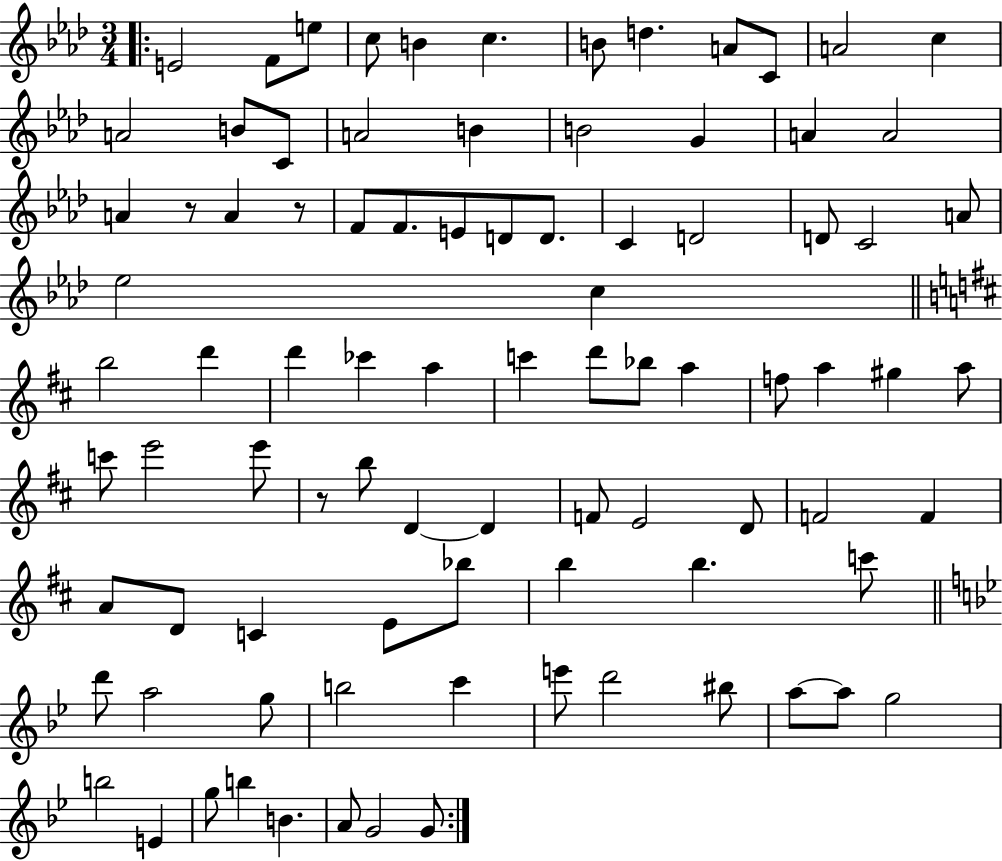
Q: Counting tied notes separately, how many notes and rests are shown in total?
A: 89